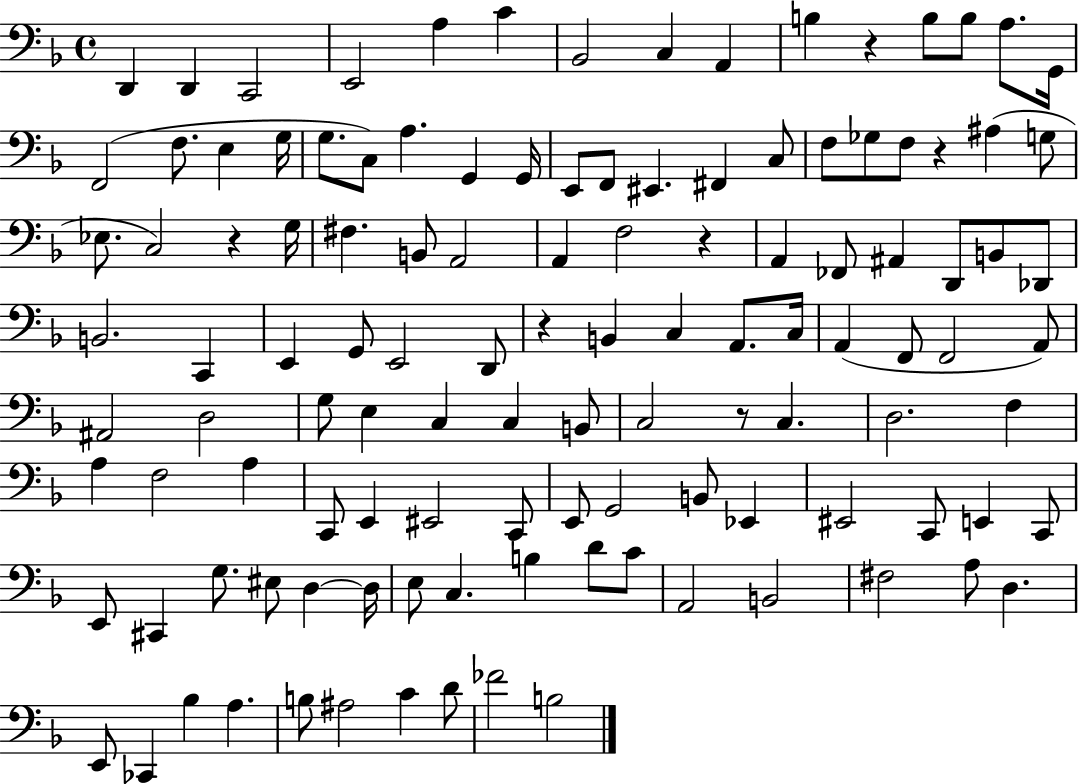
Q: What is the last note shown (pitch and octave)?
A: B3